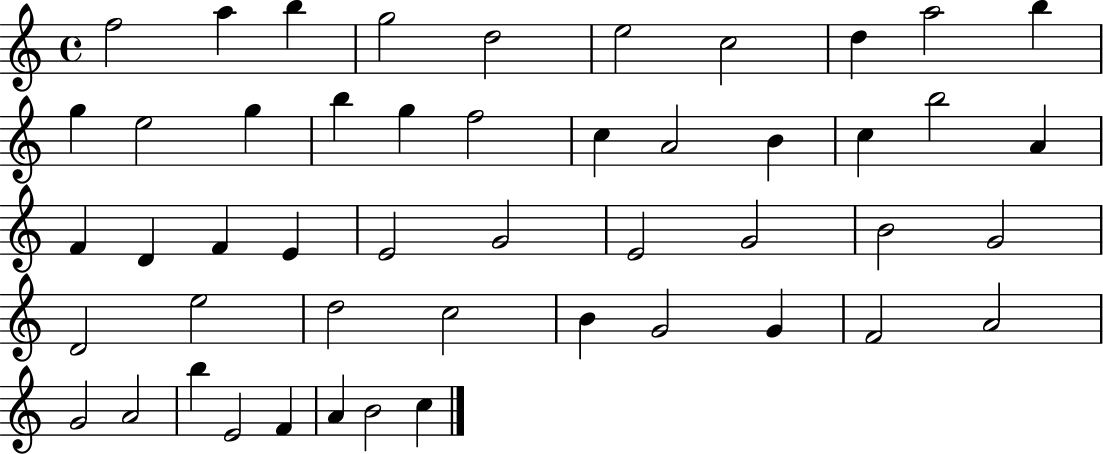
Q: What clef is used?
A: treble